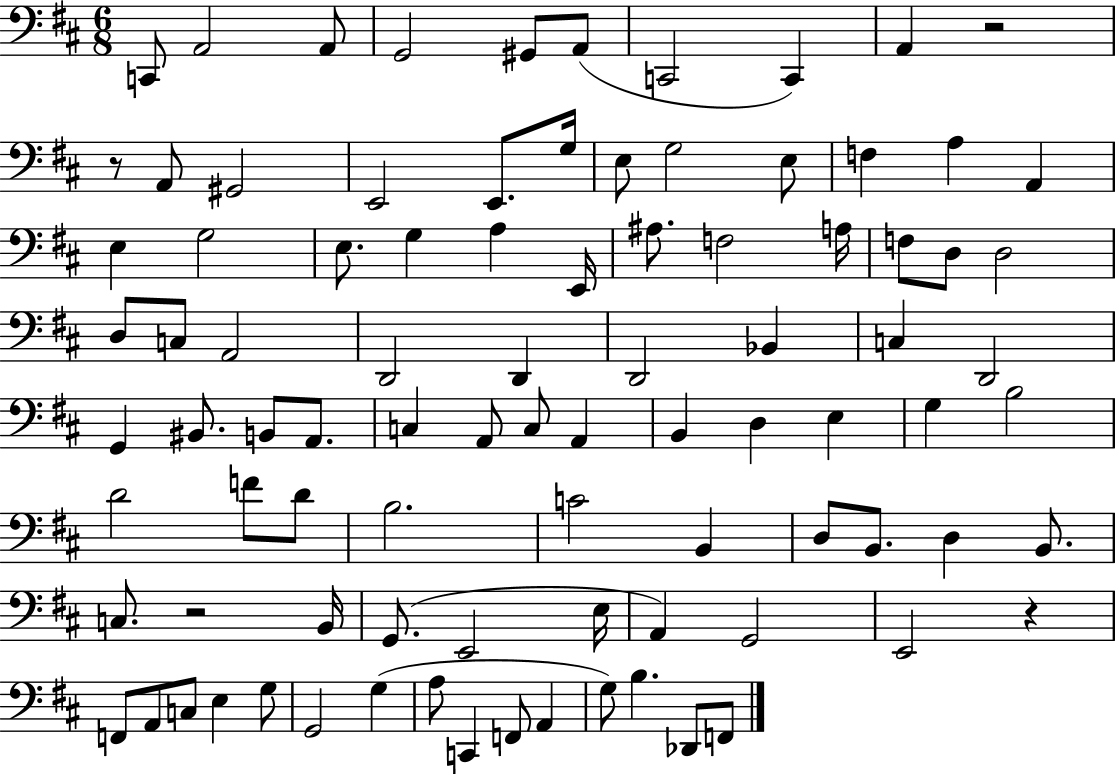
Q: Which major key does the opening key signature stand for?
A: D major